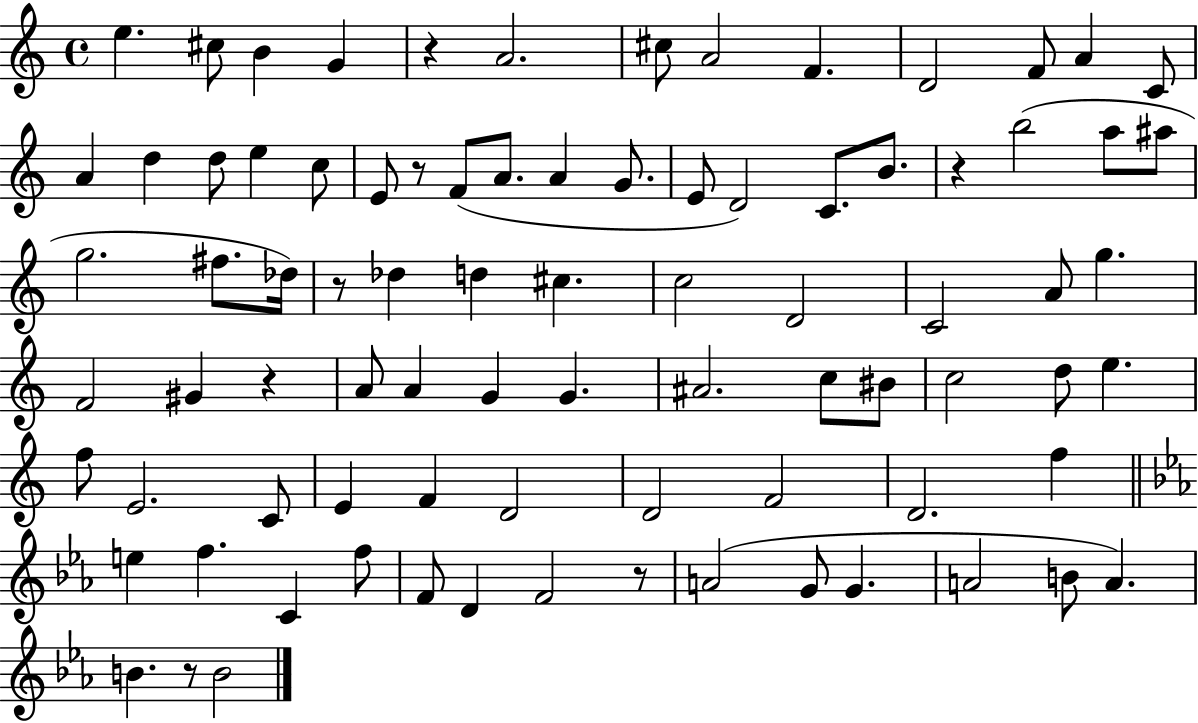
E5/q. C#5/e B4/q G4/q R/q A4/h. C#5/e A4/h F4/q. D4/h F4/e A4/q C4/e A4/q D5/q D5/e E5/q C5/e E4/e R/e F4/e A4/e. A4/q G4/e. E4/e D4/h C4/e. B4/e. R/q B5/h A5/e A#5/e G5/h. F#5/e. Db5/s R/e Db5/q D5/q C#5/q. C5/h D4/h C4/h A4/e G5/q. F4/h G#4/q R/q A4/e A4/q G4/q G4/q. A#4/h. C5/e B#4/e C5/h D5/e E5/q. F5/e E4/h. C4/e E4/q F4/q D4/h D4/h F4/h D4/h. F5/q E5/q F5/q. C4/q F5/e F4/e D4/q F4/h R/e A4/h G4/e G4/q. A4/h B4/e A4/q. B4/q. R/e B4/h